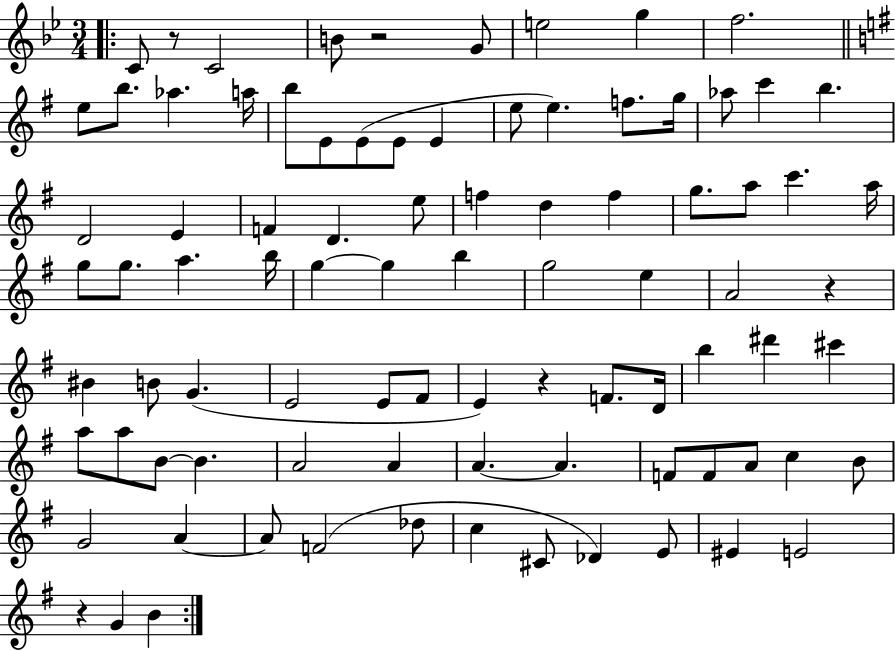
X:1
T:
M:3/4
L:1/8
K:Bb
|: C z C4 | =B z4 G | =e4 g2 | f6 ||
K:G
e b3/2 _a3 =a/2 | b E (E E E2 | e e3) =f3/2 g/2 | _a c'2 b3 |
D4 E2 | =F2 D3 e | =f2 d2 =f2 | g3/2 a c'3 a/2 |
g g3/2 a3 b/2 | g2- g2 b2 | g4 e2 | A4 z2 |
^B2 =B (G3 | E4 E F | E2) z2 =F3/2 D/2 | b2 ^d'2 ^c'2 |
a a B- B3 | A4 A2 | A3- A3 | =F =F A c2 B |
G4 A2- | A (=F4 _d | c2 ^C _D2) E | ^E2 =E4 |
z2 G2 B2 :|